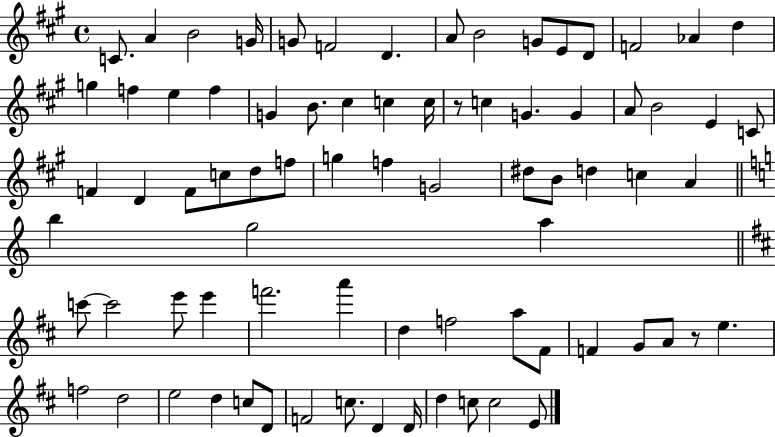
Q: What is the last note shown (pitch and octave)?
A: E4